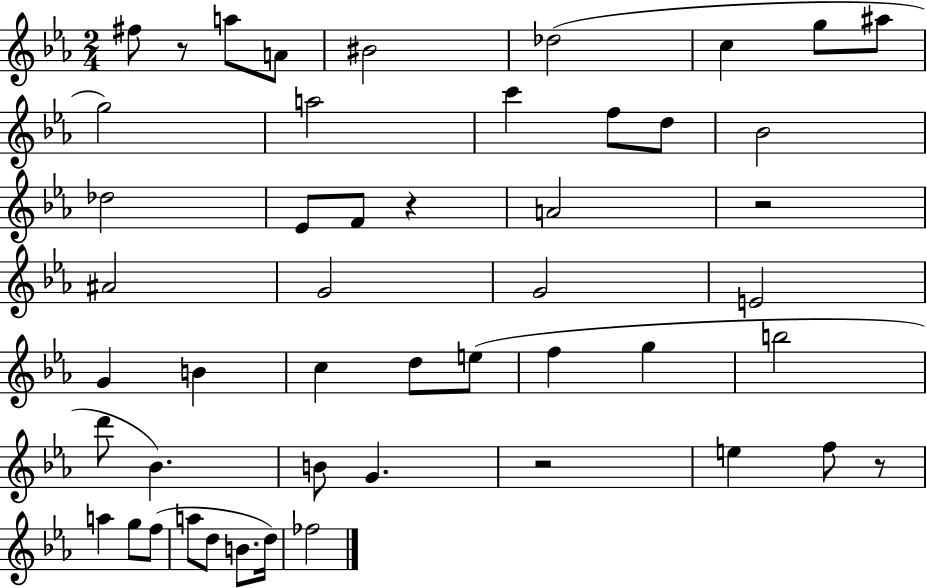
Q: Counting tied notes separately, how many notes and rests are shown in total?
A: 49